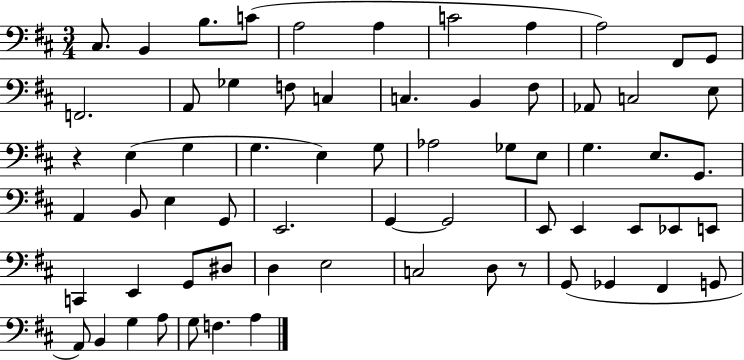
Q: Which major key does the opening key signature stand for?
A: D major